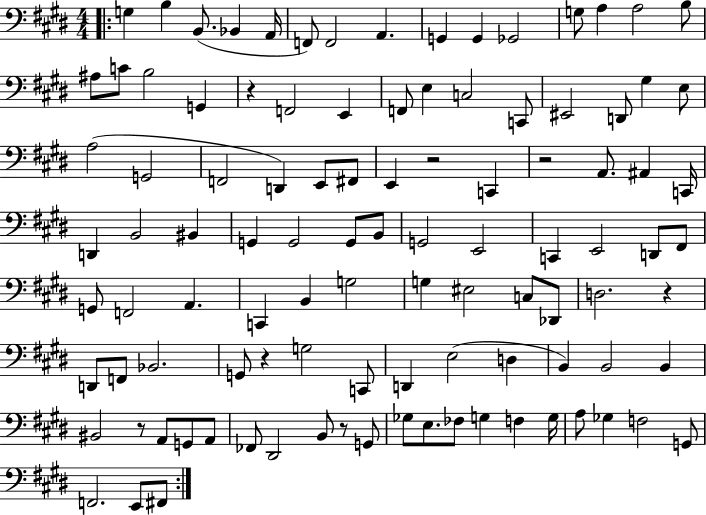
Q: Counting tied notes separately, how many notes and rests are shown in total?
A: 104